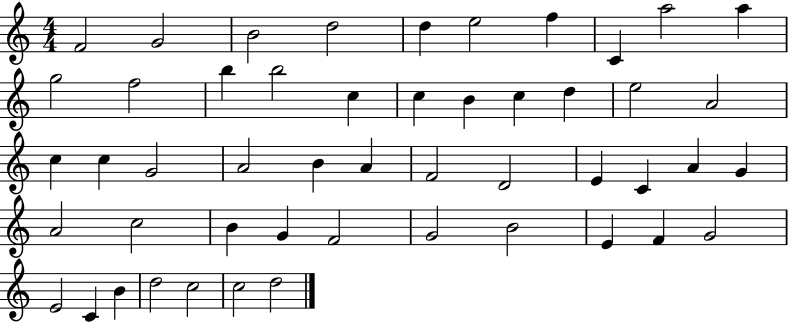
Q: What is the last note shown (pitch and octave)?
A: D5